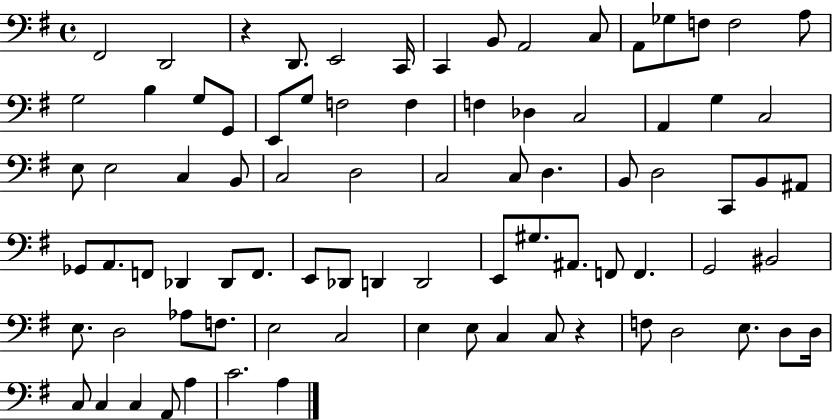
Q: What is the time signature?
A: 4/4